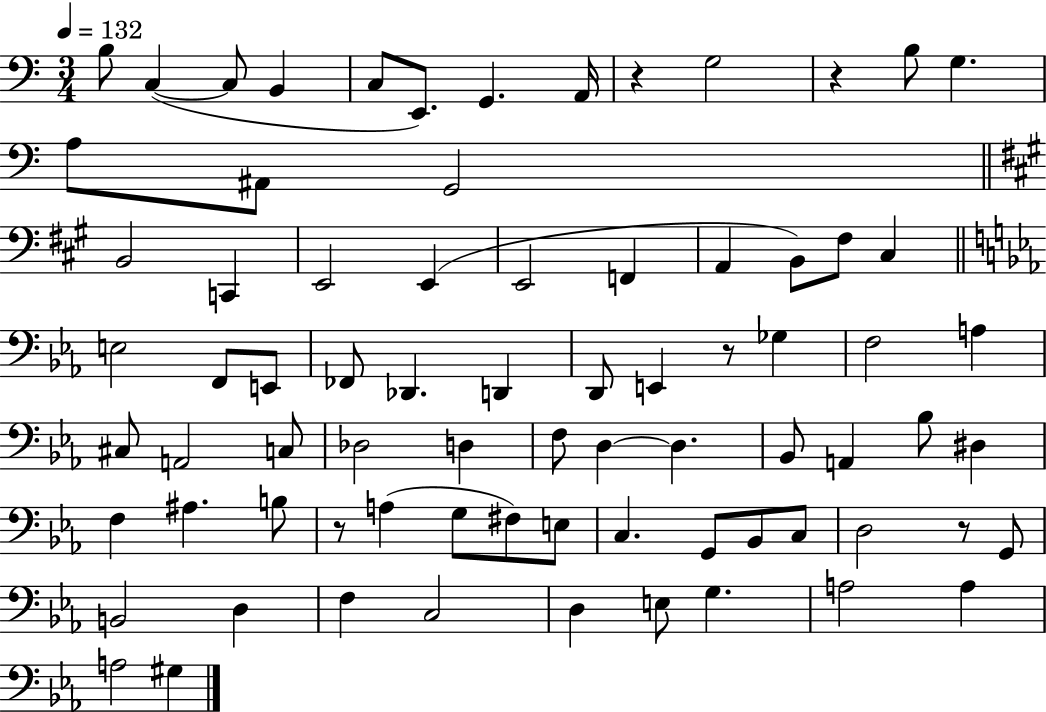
B3/e C3/q C3/e B2/q C3/e E2/e. G2/q. A2/s R/q G3/h R/q B3/e G3/q. A3/e A#2/e G2/h B2/h C2/q E2/h E2/q E2/h F2/q A2/q B2/e F#3/e C#3/q E3/h F2/e E2/e Fb2/e Db2/q. D2/q D2/e E2/q R/e Gb3/q F3/h A3/q C#3/e A2/h C3/e Db3/h D3/q F3/e D3/q D3/q. Bb2/e A2/q Bb3/e D#3/q F3/q A#3/q. B3/e R/e A3/q G3/e F#3/e E3/e C3/q. G2/e Bb2/e C3/e D3/h R/e G2/e B2/h D3/q F3/q C3/h D3/q E3/e G3/q. A3/h A3/q A3/h G#3/q